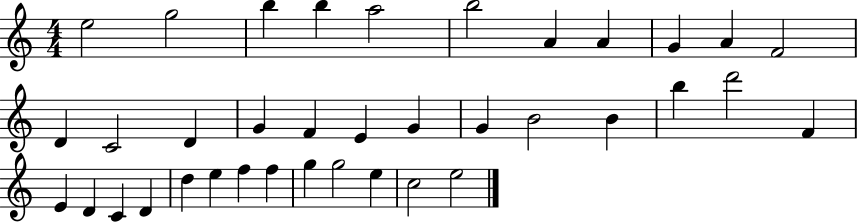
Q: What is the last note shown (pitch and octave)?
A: E5